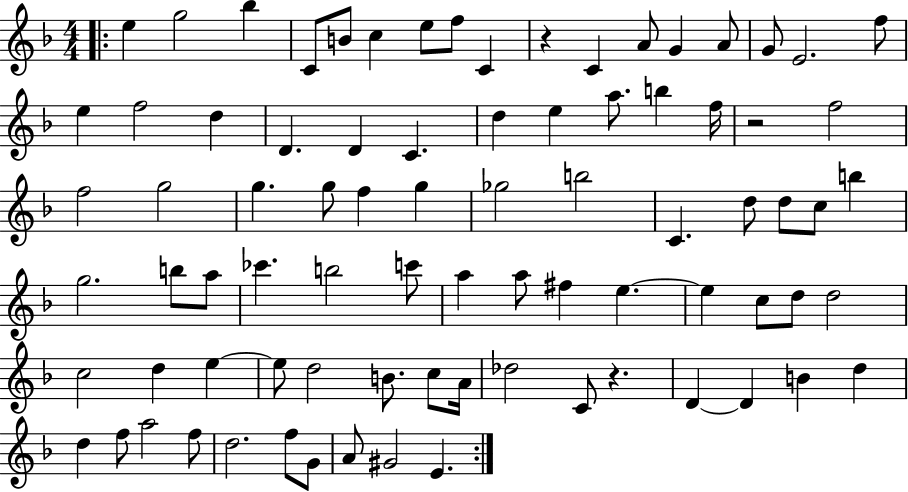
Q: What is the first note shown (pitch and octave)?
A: E5